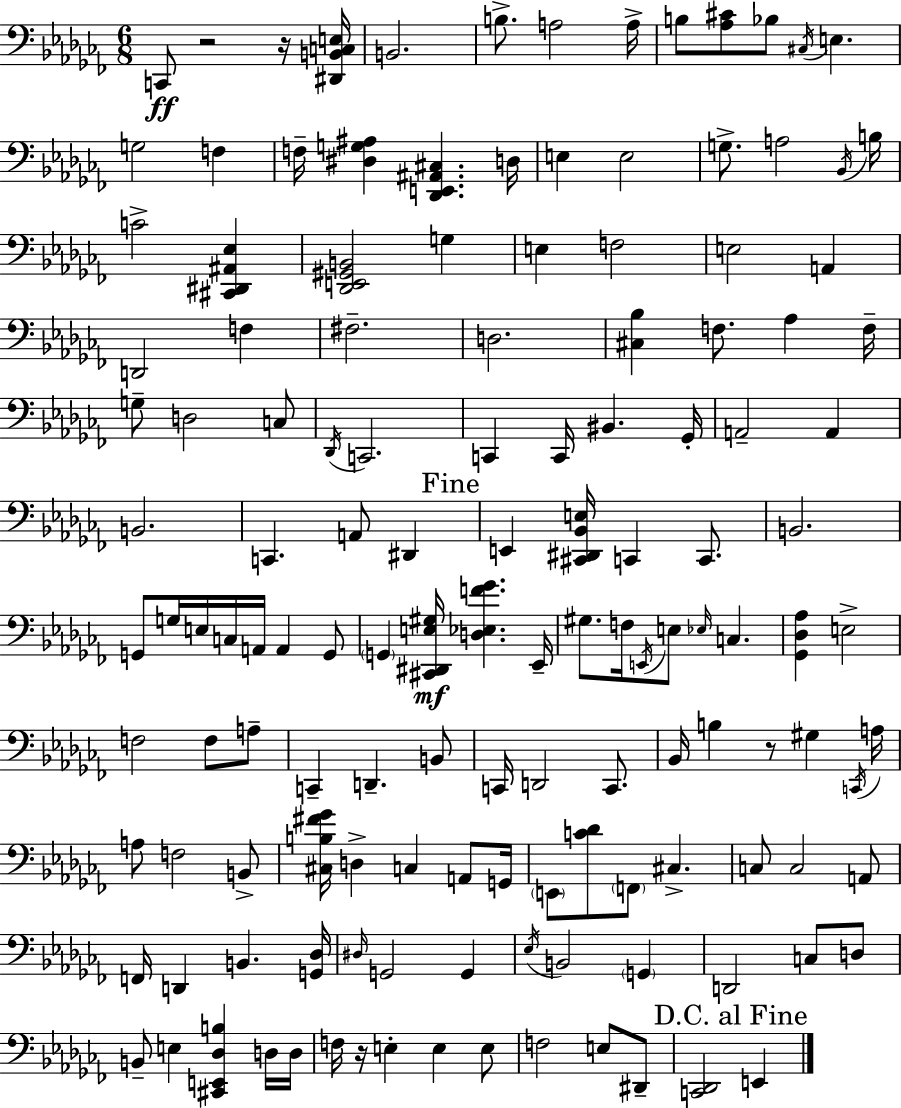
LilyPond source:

{
  \clef bass
  \numericTimeSignature
  \time 6/8
  \key aes \minor
  c,8\ff r2 r16 <dis, b, c e>16 | b,2. | b8.-> a2 a16-> | b8 <aes cis'>8 bes8 \acciaccatura { cis16 } e4. | \break g2 f4 | f16-- <dis g ais>4 <des, e, ais, cis>4. d16 | e4 e2 | g8.-> a2 \acciaccatura { bes,16 } b16 | \break c'2-> <cis, dis, ais, ees>4 | <des, e, gis, b,>2 g4 | e4 f2 | e2 a,4 | \break d,2 f4 | fis2.-- | d2. | <cis bes>4 f8. aes4 f16-- | \break g8-- d2 c8 | \acciaccatura { des,16 } c,2. | c,4 c,16 bis,4. ges,16-. | a,2-- a,4 | \break b,2. | c,4. a,8 dis,4 | \once \override Score.RehearsalMark.break-visibility = #begin-of-line-invisible \once \override Score.RehearsalMark.self-alignment-X = #RIGHT \mark "Fine" e,4 <cis, dis, bes, e>16 c,4 c,8. | b,2. | \break g,8 g16 e16 c16 a,16 a,4 g,8 | \parenthesize g,4 <cis, dis, e gis>16\mf <d ees f' ges'>4. ees,16-- | gis8. f16 \acciaccatura { e,16 } e8 \grace { ees16 } c4. | <ges, des aes>4 e2-> | \break f2 f8 a8-- | c,4-- d,4.-- b,8 | c,16 d,2 c,8. | bes,16 b4 r8 gis4 \acciaccatura { c,16 } a16 | \break a8 f2 b,8-> | <cis b fis' ges'>16 d4-> c4 a,8 g,16 | \parenthesize e,8 <c' des'>8 \parenthesize f,8 cis4.-> | c8 c2 a,8 | \break f,16 d,4 b,4. <g, des>16 | \grace { dis16 } g,2 g,4 | \acciaccatura { ees16 } b,2 \parenthesize g,4 | d,2 c8 d8 | \break b,8-- e4 <cis, e, des b>4 d16 d16 | f16 r16 e4-. e4 e8 | f2 e8 dis,8-- | <c, des,>2 e,4 | \break \once \override Score.RehearsalMark.break-visibility = #begin-of-line-invisible \once \override Score.RehearsalMark.self-alignment-X = #RIGHT \mark "D.C. al Fine" \bar "|."
}